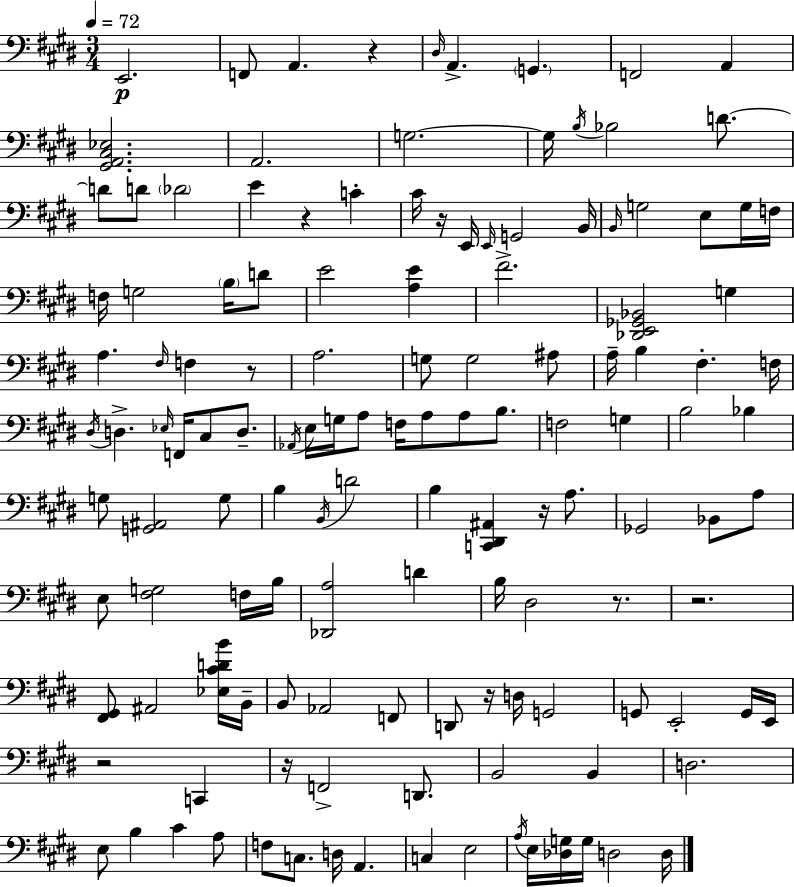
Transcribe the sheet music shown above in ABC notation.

X:1
T:
M:3/4
L:1/8
Q:1/4=72
K:E clef=bass
!p!E,,6 | =F,, A,,3 z2 | {D,/2} !accent!A,,3 =G,,3 | =F,,4 A,,2 |
[G,,A,,C,_E,]6 | A,,6 | =G,6- | =G,/2 {/B,/2} _B,4 =D3/2- |
=D =D _D4 | E2 z2 .=C2 | C/2 z/2 E,,/2 {E,,/2} =G,,4 B,,/2 | {B,,/2} =G,4 E, =G,/2 =F,/2 |
=F,/2 =G,4 B,/2 =D | E4 [A,E]2 | !accent!F6 | [_D,,E,,_G,,_B,,]4 =G,2 |
A,3 {F,/2} =F,2 z | A,6 | =G, =G,4 ^A, | !tenuto!A,/2 B,2 .F,3 =F,/2 |
{/D,/2} !accent!=D,3 {_E,/2} =F,,/2 C, !tenuto!=D,3/2 | {/_A,,/2} E,/2 =G,/2 =A, =F,/2 =A, =A, B,3/2 | =F,4 =G,2 | B,4 _B,2 |
=G, [=G,,^A,,]4 =G, | B,2 {/B,,/2} =D4 | B,2 [=C,,D,,^A,,]2 z/2 =A,3/2 | _G,,4 _B,, A, |
E, [F,=G,]4 =F,/2 B,/2 | [_D,,A,]4 =D2 | B,/2 D,4 z3/2 | z6 |
[F,,G,,] ^A,,4 [_E,C=DB]/2 !tenuto!B,,/2 | B,, _A,,4 =F,, | =D,, z/2 =D,/2 =G,,4 | =G,, .E,,4 =G,,/2 E,,/2 |
z4 =C,,2 | z/2 !accent!=F,,4 =D,,3/2 | B,,4 B,,2 | =D,6 |
E, B,2 C2 A, | =F, =C,3/2 =D,/2 A,,3 | =C,2 E,4 | {/A,/2} E,/2 [_D,=G,]/2 =G,/2 =D,4 =D,/2 |]